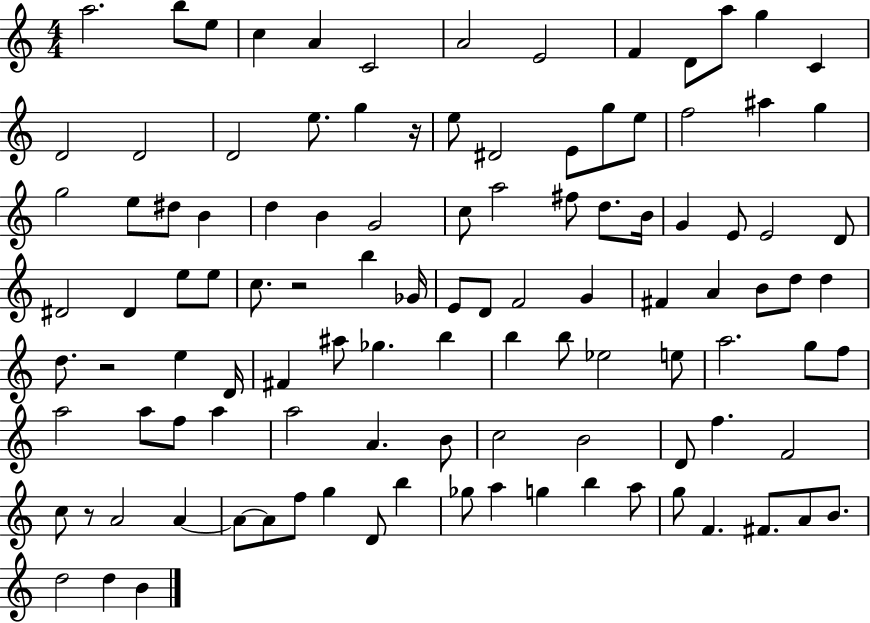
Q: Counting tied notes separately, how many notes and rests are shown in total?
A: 110